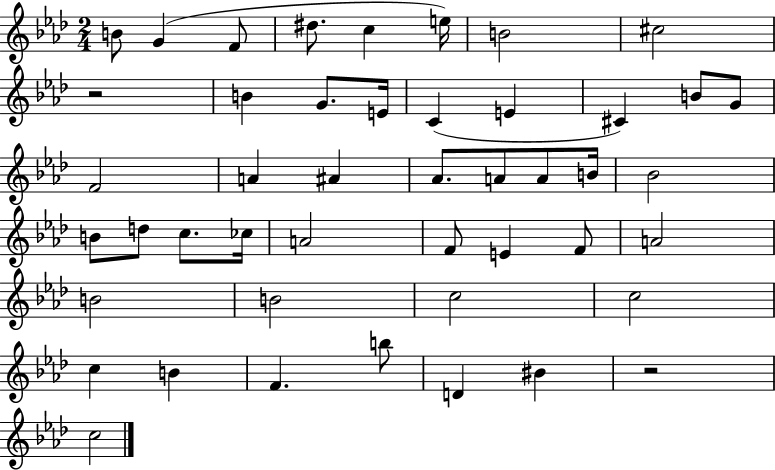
X:1
T:
M:2/4
L:1/8
K:Ab
=B (G2 F | ^d3/2 c2 =e/2) | =B4 | ^c4 |
z4 | =B2 G3/2 =E/2 | (C2 =E2 | ^C2) =B G |
F4 | =A2 ^A2 | A3/2 =A =A =B/2 | B4 |
=B =d c3/2 _c/2 | =A4 | F =E2 F | =A4 |
=B4 | =B4 | c4 | c4 |
c2 =B2 | F3 =b | =D2 ^B2 | z4 |
c4 |]